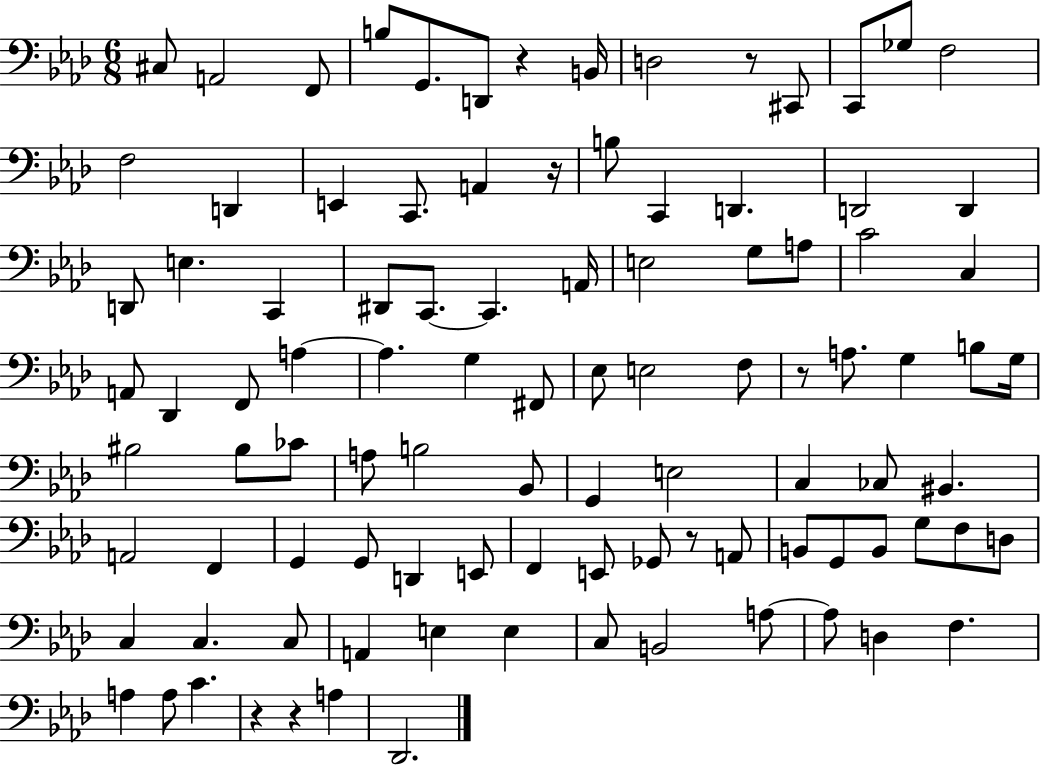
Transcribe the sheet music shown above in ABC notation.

X:1
T:
M:6/8
L:1/8
K:Ab clef=bass
^C, =A,,4 F,, | =B, G,,3/2 =D,, z2 =B,,/2 | =D,4 z ^C,, | C,, _G, F,4 |
F,4 =D,,2 | =E,,2 C,,3/2 =A,,2 z/2 | =B, C,,2 =D,,3 | =D,,4 =D,,2 |
=D,, =E,3 C,,2 | ^D,, C,,3/2- C,,3 =A,,/2 | =E,4 G, =A, | C4 C,2 |
=A,, D,,2 F,, =A,2- | =A,3 G,2 ^F,, | E, =E,4 F, | z =A,3/2 G,2 =B, G,/2 |
^B,4 ^B, _C | =A, =B,4 _B,, | G,,2 =E,4 | C,2 _C, ^B,,3 |
=A,,4 F,,2 | G,,2 G,, =D,,2 =E,, | F,,2 =E,, _G,, z =A,, | =B,, G,, =B,, G, F, =D, |
C,2 C,3 C, | =A,,2 =E,2 =E,2 | C, =B,,4 =A,- | =A, =D,2 F,3 |
=A,2 =A, C3 | z2 z2 =A,2 | D,,6 |]